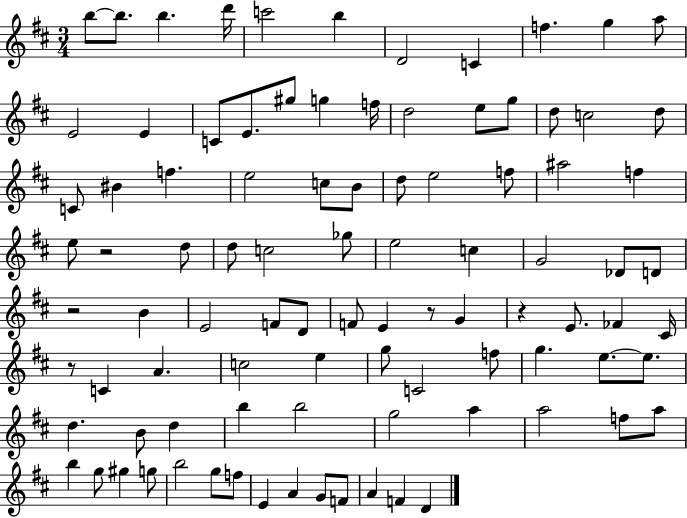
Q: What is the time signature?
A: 3/4